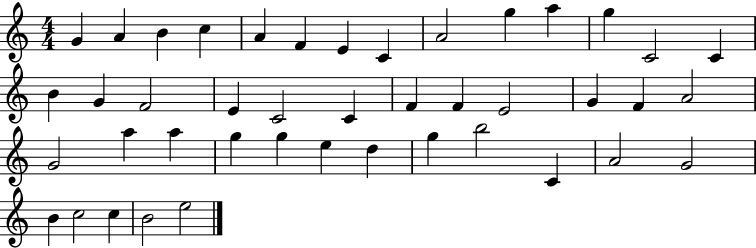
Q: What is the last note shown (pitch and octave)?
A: E5